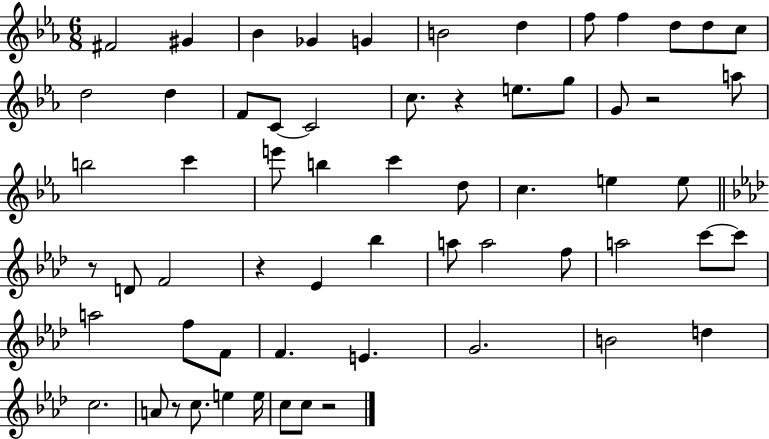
X:1
T:
M:6/8
L:1/8
K:Eb
^F4 ^G2 | B2 _G2 =G2 | =B4 d2 | f f2 d d c |
d4 d2 | F C- C4 | c3/2 z2 =e3/2 g | G z4 =a |
=b4 c'2 | =e' =b2 c'2 d | c3 =e2 =e ||
K:Fm
z =D F4 | z2 E2 b2 | =a =a4 f | =a4 c'- c' |
=a4 f F | F3 =E3 | G6 | =B4 =d2 |
c6 | =A z c3/2 =e2 =e/2 | c c z4 |]